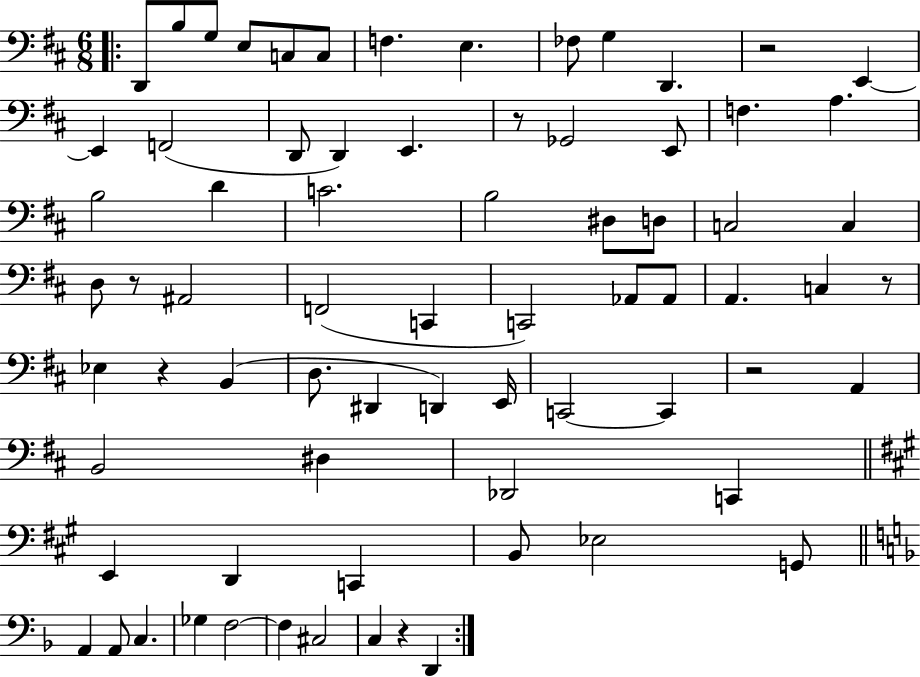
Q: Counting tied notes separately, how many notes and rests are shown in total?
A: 73